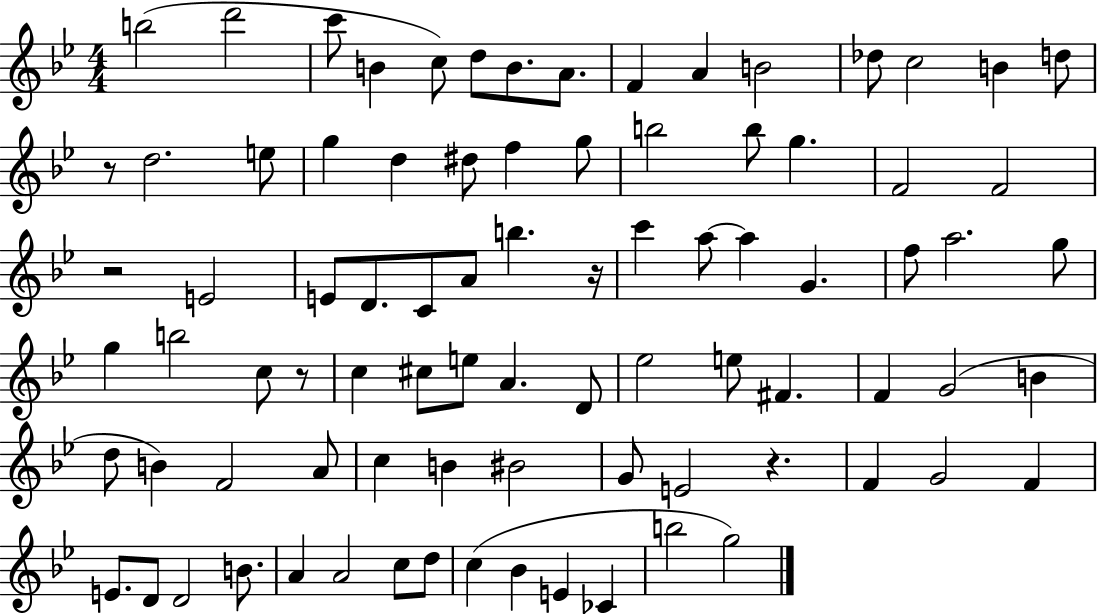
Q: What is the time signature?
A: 4/4